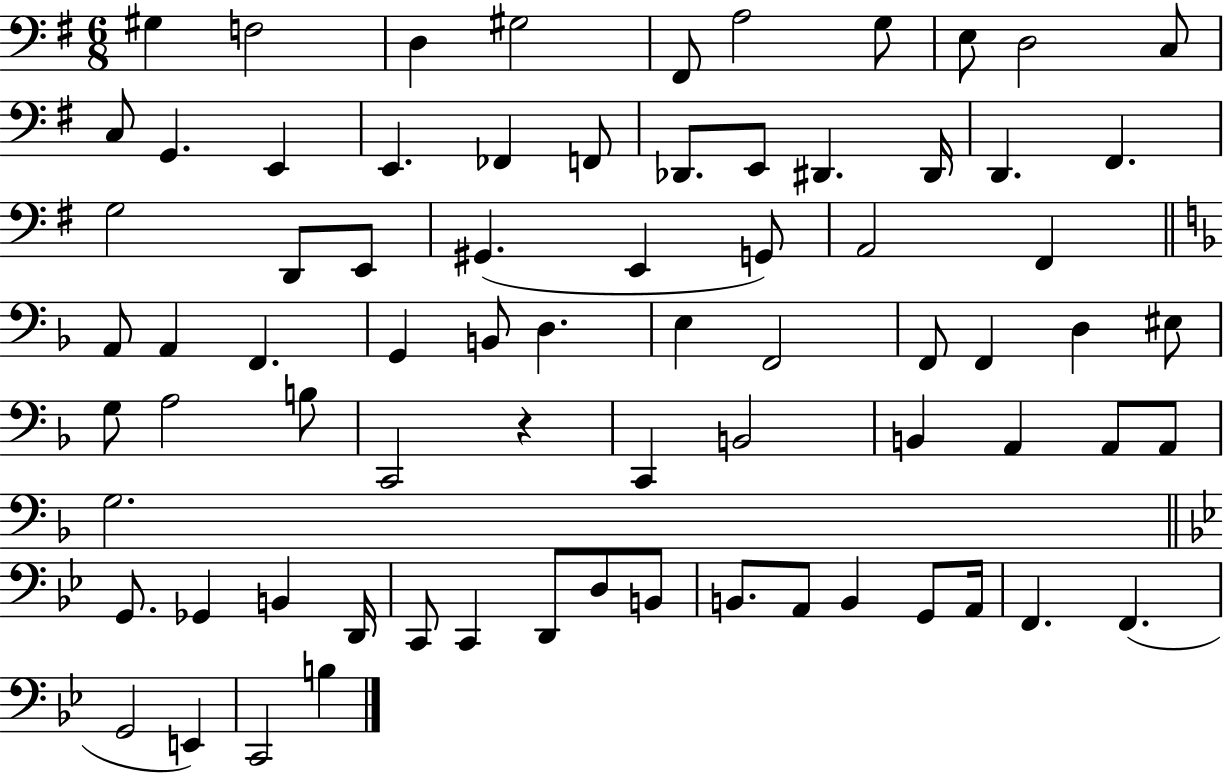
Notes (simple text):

G#3/q F3/h D3/q G#3/h F#2/e A3/h G3/e E3/e D3/h C3/e C3/e G2/q. E2/q E2/q. Fb2/q F2/e Db2/e. E2/e D#2/q. D#2/s D2/q. F#2/q. G3/h D2/e E2/e G#2/q. E2/q G2/e A2/h F#2/q A2/e A2/q F2/q. G2/q B2/e D3/q. E3/q F2/h F2/e F2/q D3/q E#3/e G3/e A3/h B3/e C2/h R/q C2/q B2/h B2/q A2/q A2/e A2/e G3/h. G2/e. Gb2/q B2/q D2/s C2/e C2/q D2/e D3/e B2/e B2/e. A2/e B2/q G2/e A2/s F2/q. F2/q. G2/h E2/q C2/h B3/q